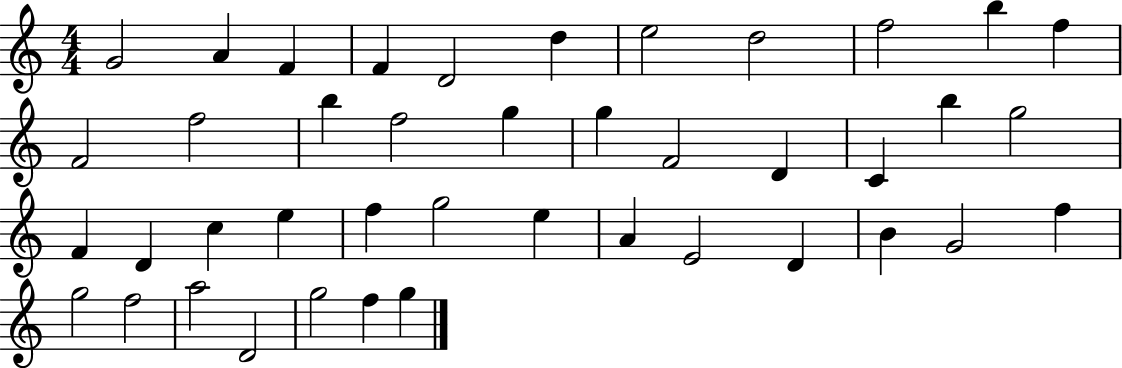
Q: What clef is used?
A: treble